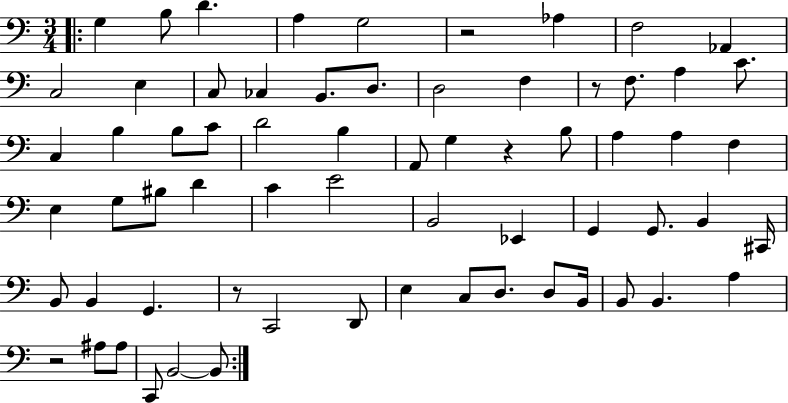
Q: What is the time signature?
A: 3/4